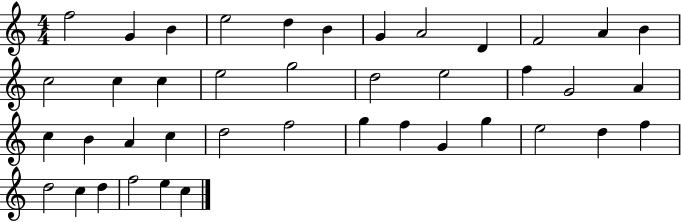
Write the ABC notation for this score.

X:1
T:
M:4/4
L:1/8
K:C
f4 G2 B2 | e4 d2 B2 | G2 A4 D2 | F4 A2 B2 |
c4 c2 c2 | e4 g4 | d4 e4 | f2 G4 A2 |
c2 B2 A2 c2 | d4 f4 | g2 f2 G2 g2 | e4 d2 f2 |
d4 c2 d2 | f4 e2 c2 |]